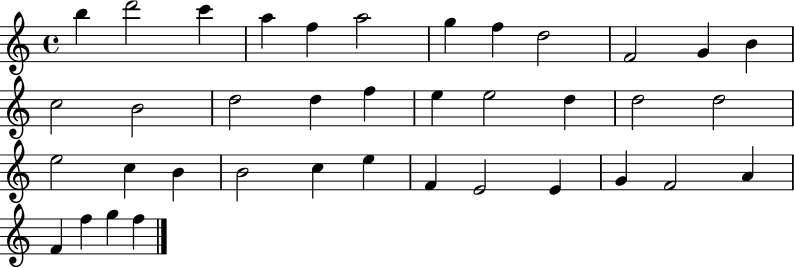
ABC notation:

X:1
T:
M:C
L:1/8
K:C
b2 d'4 c'2 | a2 f2 a4 | g2 f2 d4 | F4 G2 B2 |
c4 B4 | d4 d2 f2 | e2 e4 d2 | d4 d4 |
e4 c2 B2 | B4 c2 e2 | F2 E4 E2 | G2 F4 A2 |
F2 f2 g2 f2 |]